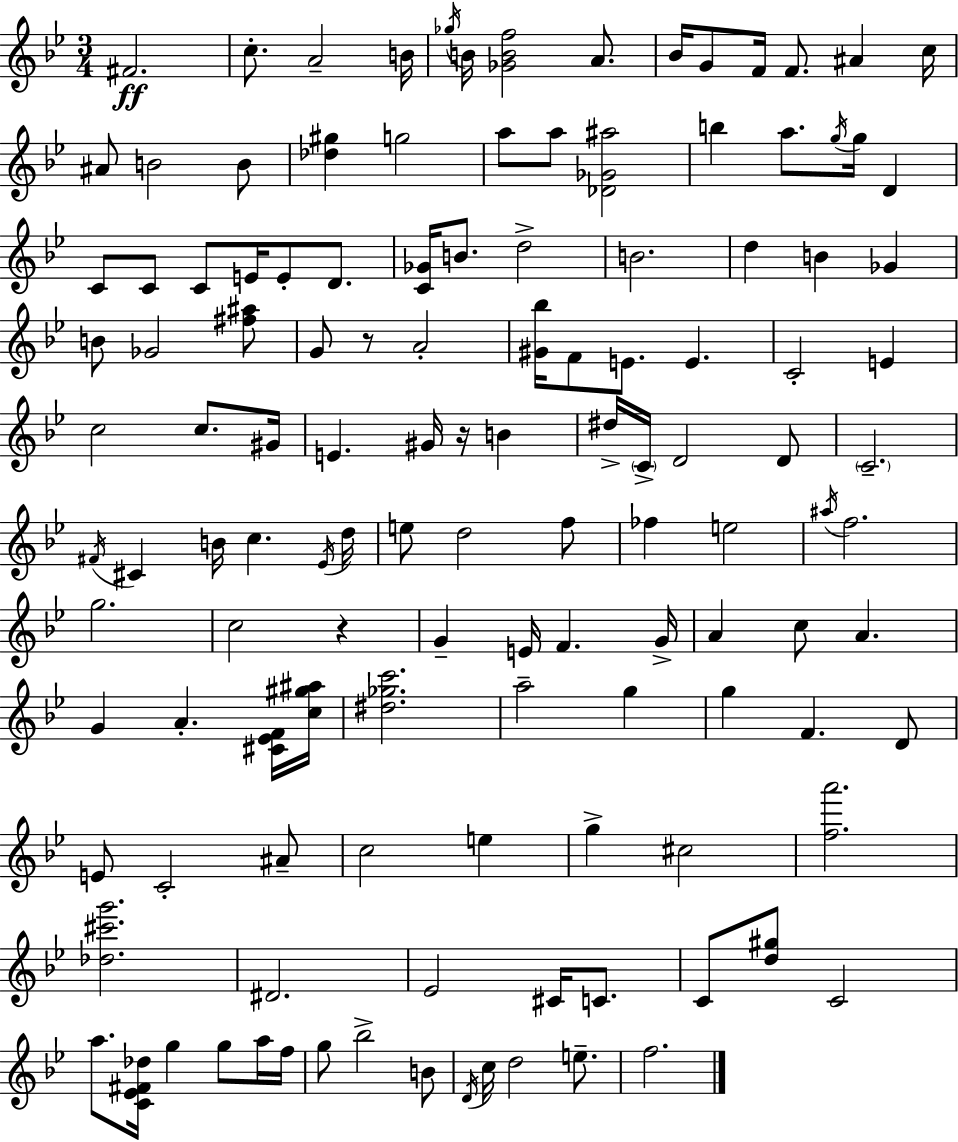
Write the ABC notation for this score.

X:1
T:
M:3/4
L:1/8
K:Bb
!ff!^F6 | .c3/2 !tenuto!A4 =B/2 | {/_g/2} =B/2 [_G=Bf]4 A3/2 | B/2 G F/2 F3/2 ^A2 c/2 |
^A =B4 =B | [_d^g]2 =g4 | a a [_D_G^a]4 | =b2 a3/2 {/g/2} g/2 D2 |
C C C =E/2 .=E D3/2 | [C_G]/2 =B3/2 !accent!d4 | =B6 | d2 =B2 _G2 |
=B _G4 [^f^a] | G z .A4 | [^Gb]/2 F =E3/2 =E3 | .C4 =E2 |
c4 c3/2 ^G/2 | =E3 ^G/2 z/2 =B2 | !accent!^d/2 !accent!C/2 =D4 =D | !tenuto!C6 |
{/^F/2} ^C2 =B/2 =c3 {/E/2} d/2 | =e d4 f | _f2 =e4 | {/^a/2} f6 |
g6 | c4 z2 | !tenuto!G2 =E/2 F3 !accent!G/2 | A2 c A3 |
G2 .A3 [^CEF]/2 [=c^g^a]/2 | [^d_gc']6 | !tenuto!a4 g2 | g2 F3 D |
=E .C4 !tenuto!^A | c4 =e2 | !accent!g2 ^c4 | [fa']6 |
[_d^c'g']6 | ^D6 | E4 ^C/2 =C3/2 | C [d^g] C4 |
a3/2 [CE^F_d]/2 g2 g a/2 =f/2 | g !accent!b4 =B | {/D/2} c/2 d4 !tenuto!=e3/2 | f6 |]